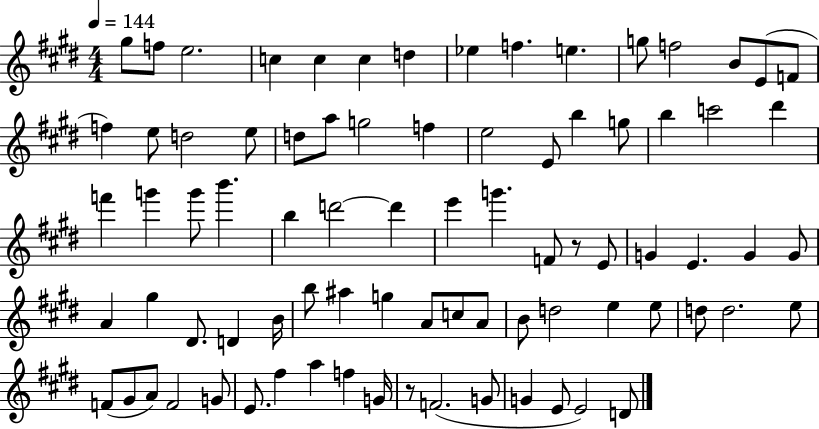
X:1
T:
M:4/4
L:1/8
Q:1/4=144
K:E
g =f e6 | =c2 =c2 =c2 =d2 | _e2 =f3 =e3 | =g =f4 B (E =F |
=f2) e =d4 e | =d a =g4 =f2 | e4 E b2 =g | b2 =c'4 d'2 |
=f'2 =g'2 =g' b'3 | b2 =d'4- =d'2 | e'2 =g'3 =F z E | =G2 E3 =G2 =G |
A2 g2 D3/2 =D2 B/2 | b ^a2 =g2 =A =c =A | B =d4 e2 e | =d =d6 e |
(=F G A) =F4 =G | E3/2 f2 a2 =f2 =G/2 | z (=F6 =G | =G2 E E4) =D |]